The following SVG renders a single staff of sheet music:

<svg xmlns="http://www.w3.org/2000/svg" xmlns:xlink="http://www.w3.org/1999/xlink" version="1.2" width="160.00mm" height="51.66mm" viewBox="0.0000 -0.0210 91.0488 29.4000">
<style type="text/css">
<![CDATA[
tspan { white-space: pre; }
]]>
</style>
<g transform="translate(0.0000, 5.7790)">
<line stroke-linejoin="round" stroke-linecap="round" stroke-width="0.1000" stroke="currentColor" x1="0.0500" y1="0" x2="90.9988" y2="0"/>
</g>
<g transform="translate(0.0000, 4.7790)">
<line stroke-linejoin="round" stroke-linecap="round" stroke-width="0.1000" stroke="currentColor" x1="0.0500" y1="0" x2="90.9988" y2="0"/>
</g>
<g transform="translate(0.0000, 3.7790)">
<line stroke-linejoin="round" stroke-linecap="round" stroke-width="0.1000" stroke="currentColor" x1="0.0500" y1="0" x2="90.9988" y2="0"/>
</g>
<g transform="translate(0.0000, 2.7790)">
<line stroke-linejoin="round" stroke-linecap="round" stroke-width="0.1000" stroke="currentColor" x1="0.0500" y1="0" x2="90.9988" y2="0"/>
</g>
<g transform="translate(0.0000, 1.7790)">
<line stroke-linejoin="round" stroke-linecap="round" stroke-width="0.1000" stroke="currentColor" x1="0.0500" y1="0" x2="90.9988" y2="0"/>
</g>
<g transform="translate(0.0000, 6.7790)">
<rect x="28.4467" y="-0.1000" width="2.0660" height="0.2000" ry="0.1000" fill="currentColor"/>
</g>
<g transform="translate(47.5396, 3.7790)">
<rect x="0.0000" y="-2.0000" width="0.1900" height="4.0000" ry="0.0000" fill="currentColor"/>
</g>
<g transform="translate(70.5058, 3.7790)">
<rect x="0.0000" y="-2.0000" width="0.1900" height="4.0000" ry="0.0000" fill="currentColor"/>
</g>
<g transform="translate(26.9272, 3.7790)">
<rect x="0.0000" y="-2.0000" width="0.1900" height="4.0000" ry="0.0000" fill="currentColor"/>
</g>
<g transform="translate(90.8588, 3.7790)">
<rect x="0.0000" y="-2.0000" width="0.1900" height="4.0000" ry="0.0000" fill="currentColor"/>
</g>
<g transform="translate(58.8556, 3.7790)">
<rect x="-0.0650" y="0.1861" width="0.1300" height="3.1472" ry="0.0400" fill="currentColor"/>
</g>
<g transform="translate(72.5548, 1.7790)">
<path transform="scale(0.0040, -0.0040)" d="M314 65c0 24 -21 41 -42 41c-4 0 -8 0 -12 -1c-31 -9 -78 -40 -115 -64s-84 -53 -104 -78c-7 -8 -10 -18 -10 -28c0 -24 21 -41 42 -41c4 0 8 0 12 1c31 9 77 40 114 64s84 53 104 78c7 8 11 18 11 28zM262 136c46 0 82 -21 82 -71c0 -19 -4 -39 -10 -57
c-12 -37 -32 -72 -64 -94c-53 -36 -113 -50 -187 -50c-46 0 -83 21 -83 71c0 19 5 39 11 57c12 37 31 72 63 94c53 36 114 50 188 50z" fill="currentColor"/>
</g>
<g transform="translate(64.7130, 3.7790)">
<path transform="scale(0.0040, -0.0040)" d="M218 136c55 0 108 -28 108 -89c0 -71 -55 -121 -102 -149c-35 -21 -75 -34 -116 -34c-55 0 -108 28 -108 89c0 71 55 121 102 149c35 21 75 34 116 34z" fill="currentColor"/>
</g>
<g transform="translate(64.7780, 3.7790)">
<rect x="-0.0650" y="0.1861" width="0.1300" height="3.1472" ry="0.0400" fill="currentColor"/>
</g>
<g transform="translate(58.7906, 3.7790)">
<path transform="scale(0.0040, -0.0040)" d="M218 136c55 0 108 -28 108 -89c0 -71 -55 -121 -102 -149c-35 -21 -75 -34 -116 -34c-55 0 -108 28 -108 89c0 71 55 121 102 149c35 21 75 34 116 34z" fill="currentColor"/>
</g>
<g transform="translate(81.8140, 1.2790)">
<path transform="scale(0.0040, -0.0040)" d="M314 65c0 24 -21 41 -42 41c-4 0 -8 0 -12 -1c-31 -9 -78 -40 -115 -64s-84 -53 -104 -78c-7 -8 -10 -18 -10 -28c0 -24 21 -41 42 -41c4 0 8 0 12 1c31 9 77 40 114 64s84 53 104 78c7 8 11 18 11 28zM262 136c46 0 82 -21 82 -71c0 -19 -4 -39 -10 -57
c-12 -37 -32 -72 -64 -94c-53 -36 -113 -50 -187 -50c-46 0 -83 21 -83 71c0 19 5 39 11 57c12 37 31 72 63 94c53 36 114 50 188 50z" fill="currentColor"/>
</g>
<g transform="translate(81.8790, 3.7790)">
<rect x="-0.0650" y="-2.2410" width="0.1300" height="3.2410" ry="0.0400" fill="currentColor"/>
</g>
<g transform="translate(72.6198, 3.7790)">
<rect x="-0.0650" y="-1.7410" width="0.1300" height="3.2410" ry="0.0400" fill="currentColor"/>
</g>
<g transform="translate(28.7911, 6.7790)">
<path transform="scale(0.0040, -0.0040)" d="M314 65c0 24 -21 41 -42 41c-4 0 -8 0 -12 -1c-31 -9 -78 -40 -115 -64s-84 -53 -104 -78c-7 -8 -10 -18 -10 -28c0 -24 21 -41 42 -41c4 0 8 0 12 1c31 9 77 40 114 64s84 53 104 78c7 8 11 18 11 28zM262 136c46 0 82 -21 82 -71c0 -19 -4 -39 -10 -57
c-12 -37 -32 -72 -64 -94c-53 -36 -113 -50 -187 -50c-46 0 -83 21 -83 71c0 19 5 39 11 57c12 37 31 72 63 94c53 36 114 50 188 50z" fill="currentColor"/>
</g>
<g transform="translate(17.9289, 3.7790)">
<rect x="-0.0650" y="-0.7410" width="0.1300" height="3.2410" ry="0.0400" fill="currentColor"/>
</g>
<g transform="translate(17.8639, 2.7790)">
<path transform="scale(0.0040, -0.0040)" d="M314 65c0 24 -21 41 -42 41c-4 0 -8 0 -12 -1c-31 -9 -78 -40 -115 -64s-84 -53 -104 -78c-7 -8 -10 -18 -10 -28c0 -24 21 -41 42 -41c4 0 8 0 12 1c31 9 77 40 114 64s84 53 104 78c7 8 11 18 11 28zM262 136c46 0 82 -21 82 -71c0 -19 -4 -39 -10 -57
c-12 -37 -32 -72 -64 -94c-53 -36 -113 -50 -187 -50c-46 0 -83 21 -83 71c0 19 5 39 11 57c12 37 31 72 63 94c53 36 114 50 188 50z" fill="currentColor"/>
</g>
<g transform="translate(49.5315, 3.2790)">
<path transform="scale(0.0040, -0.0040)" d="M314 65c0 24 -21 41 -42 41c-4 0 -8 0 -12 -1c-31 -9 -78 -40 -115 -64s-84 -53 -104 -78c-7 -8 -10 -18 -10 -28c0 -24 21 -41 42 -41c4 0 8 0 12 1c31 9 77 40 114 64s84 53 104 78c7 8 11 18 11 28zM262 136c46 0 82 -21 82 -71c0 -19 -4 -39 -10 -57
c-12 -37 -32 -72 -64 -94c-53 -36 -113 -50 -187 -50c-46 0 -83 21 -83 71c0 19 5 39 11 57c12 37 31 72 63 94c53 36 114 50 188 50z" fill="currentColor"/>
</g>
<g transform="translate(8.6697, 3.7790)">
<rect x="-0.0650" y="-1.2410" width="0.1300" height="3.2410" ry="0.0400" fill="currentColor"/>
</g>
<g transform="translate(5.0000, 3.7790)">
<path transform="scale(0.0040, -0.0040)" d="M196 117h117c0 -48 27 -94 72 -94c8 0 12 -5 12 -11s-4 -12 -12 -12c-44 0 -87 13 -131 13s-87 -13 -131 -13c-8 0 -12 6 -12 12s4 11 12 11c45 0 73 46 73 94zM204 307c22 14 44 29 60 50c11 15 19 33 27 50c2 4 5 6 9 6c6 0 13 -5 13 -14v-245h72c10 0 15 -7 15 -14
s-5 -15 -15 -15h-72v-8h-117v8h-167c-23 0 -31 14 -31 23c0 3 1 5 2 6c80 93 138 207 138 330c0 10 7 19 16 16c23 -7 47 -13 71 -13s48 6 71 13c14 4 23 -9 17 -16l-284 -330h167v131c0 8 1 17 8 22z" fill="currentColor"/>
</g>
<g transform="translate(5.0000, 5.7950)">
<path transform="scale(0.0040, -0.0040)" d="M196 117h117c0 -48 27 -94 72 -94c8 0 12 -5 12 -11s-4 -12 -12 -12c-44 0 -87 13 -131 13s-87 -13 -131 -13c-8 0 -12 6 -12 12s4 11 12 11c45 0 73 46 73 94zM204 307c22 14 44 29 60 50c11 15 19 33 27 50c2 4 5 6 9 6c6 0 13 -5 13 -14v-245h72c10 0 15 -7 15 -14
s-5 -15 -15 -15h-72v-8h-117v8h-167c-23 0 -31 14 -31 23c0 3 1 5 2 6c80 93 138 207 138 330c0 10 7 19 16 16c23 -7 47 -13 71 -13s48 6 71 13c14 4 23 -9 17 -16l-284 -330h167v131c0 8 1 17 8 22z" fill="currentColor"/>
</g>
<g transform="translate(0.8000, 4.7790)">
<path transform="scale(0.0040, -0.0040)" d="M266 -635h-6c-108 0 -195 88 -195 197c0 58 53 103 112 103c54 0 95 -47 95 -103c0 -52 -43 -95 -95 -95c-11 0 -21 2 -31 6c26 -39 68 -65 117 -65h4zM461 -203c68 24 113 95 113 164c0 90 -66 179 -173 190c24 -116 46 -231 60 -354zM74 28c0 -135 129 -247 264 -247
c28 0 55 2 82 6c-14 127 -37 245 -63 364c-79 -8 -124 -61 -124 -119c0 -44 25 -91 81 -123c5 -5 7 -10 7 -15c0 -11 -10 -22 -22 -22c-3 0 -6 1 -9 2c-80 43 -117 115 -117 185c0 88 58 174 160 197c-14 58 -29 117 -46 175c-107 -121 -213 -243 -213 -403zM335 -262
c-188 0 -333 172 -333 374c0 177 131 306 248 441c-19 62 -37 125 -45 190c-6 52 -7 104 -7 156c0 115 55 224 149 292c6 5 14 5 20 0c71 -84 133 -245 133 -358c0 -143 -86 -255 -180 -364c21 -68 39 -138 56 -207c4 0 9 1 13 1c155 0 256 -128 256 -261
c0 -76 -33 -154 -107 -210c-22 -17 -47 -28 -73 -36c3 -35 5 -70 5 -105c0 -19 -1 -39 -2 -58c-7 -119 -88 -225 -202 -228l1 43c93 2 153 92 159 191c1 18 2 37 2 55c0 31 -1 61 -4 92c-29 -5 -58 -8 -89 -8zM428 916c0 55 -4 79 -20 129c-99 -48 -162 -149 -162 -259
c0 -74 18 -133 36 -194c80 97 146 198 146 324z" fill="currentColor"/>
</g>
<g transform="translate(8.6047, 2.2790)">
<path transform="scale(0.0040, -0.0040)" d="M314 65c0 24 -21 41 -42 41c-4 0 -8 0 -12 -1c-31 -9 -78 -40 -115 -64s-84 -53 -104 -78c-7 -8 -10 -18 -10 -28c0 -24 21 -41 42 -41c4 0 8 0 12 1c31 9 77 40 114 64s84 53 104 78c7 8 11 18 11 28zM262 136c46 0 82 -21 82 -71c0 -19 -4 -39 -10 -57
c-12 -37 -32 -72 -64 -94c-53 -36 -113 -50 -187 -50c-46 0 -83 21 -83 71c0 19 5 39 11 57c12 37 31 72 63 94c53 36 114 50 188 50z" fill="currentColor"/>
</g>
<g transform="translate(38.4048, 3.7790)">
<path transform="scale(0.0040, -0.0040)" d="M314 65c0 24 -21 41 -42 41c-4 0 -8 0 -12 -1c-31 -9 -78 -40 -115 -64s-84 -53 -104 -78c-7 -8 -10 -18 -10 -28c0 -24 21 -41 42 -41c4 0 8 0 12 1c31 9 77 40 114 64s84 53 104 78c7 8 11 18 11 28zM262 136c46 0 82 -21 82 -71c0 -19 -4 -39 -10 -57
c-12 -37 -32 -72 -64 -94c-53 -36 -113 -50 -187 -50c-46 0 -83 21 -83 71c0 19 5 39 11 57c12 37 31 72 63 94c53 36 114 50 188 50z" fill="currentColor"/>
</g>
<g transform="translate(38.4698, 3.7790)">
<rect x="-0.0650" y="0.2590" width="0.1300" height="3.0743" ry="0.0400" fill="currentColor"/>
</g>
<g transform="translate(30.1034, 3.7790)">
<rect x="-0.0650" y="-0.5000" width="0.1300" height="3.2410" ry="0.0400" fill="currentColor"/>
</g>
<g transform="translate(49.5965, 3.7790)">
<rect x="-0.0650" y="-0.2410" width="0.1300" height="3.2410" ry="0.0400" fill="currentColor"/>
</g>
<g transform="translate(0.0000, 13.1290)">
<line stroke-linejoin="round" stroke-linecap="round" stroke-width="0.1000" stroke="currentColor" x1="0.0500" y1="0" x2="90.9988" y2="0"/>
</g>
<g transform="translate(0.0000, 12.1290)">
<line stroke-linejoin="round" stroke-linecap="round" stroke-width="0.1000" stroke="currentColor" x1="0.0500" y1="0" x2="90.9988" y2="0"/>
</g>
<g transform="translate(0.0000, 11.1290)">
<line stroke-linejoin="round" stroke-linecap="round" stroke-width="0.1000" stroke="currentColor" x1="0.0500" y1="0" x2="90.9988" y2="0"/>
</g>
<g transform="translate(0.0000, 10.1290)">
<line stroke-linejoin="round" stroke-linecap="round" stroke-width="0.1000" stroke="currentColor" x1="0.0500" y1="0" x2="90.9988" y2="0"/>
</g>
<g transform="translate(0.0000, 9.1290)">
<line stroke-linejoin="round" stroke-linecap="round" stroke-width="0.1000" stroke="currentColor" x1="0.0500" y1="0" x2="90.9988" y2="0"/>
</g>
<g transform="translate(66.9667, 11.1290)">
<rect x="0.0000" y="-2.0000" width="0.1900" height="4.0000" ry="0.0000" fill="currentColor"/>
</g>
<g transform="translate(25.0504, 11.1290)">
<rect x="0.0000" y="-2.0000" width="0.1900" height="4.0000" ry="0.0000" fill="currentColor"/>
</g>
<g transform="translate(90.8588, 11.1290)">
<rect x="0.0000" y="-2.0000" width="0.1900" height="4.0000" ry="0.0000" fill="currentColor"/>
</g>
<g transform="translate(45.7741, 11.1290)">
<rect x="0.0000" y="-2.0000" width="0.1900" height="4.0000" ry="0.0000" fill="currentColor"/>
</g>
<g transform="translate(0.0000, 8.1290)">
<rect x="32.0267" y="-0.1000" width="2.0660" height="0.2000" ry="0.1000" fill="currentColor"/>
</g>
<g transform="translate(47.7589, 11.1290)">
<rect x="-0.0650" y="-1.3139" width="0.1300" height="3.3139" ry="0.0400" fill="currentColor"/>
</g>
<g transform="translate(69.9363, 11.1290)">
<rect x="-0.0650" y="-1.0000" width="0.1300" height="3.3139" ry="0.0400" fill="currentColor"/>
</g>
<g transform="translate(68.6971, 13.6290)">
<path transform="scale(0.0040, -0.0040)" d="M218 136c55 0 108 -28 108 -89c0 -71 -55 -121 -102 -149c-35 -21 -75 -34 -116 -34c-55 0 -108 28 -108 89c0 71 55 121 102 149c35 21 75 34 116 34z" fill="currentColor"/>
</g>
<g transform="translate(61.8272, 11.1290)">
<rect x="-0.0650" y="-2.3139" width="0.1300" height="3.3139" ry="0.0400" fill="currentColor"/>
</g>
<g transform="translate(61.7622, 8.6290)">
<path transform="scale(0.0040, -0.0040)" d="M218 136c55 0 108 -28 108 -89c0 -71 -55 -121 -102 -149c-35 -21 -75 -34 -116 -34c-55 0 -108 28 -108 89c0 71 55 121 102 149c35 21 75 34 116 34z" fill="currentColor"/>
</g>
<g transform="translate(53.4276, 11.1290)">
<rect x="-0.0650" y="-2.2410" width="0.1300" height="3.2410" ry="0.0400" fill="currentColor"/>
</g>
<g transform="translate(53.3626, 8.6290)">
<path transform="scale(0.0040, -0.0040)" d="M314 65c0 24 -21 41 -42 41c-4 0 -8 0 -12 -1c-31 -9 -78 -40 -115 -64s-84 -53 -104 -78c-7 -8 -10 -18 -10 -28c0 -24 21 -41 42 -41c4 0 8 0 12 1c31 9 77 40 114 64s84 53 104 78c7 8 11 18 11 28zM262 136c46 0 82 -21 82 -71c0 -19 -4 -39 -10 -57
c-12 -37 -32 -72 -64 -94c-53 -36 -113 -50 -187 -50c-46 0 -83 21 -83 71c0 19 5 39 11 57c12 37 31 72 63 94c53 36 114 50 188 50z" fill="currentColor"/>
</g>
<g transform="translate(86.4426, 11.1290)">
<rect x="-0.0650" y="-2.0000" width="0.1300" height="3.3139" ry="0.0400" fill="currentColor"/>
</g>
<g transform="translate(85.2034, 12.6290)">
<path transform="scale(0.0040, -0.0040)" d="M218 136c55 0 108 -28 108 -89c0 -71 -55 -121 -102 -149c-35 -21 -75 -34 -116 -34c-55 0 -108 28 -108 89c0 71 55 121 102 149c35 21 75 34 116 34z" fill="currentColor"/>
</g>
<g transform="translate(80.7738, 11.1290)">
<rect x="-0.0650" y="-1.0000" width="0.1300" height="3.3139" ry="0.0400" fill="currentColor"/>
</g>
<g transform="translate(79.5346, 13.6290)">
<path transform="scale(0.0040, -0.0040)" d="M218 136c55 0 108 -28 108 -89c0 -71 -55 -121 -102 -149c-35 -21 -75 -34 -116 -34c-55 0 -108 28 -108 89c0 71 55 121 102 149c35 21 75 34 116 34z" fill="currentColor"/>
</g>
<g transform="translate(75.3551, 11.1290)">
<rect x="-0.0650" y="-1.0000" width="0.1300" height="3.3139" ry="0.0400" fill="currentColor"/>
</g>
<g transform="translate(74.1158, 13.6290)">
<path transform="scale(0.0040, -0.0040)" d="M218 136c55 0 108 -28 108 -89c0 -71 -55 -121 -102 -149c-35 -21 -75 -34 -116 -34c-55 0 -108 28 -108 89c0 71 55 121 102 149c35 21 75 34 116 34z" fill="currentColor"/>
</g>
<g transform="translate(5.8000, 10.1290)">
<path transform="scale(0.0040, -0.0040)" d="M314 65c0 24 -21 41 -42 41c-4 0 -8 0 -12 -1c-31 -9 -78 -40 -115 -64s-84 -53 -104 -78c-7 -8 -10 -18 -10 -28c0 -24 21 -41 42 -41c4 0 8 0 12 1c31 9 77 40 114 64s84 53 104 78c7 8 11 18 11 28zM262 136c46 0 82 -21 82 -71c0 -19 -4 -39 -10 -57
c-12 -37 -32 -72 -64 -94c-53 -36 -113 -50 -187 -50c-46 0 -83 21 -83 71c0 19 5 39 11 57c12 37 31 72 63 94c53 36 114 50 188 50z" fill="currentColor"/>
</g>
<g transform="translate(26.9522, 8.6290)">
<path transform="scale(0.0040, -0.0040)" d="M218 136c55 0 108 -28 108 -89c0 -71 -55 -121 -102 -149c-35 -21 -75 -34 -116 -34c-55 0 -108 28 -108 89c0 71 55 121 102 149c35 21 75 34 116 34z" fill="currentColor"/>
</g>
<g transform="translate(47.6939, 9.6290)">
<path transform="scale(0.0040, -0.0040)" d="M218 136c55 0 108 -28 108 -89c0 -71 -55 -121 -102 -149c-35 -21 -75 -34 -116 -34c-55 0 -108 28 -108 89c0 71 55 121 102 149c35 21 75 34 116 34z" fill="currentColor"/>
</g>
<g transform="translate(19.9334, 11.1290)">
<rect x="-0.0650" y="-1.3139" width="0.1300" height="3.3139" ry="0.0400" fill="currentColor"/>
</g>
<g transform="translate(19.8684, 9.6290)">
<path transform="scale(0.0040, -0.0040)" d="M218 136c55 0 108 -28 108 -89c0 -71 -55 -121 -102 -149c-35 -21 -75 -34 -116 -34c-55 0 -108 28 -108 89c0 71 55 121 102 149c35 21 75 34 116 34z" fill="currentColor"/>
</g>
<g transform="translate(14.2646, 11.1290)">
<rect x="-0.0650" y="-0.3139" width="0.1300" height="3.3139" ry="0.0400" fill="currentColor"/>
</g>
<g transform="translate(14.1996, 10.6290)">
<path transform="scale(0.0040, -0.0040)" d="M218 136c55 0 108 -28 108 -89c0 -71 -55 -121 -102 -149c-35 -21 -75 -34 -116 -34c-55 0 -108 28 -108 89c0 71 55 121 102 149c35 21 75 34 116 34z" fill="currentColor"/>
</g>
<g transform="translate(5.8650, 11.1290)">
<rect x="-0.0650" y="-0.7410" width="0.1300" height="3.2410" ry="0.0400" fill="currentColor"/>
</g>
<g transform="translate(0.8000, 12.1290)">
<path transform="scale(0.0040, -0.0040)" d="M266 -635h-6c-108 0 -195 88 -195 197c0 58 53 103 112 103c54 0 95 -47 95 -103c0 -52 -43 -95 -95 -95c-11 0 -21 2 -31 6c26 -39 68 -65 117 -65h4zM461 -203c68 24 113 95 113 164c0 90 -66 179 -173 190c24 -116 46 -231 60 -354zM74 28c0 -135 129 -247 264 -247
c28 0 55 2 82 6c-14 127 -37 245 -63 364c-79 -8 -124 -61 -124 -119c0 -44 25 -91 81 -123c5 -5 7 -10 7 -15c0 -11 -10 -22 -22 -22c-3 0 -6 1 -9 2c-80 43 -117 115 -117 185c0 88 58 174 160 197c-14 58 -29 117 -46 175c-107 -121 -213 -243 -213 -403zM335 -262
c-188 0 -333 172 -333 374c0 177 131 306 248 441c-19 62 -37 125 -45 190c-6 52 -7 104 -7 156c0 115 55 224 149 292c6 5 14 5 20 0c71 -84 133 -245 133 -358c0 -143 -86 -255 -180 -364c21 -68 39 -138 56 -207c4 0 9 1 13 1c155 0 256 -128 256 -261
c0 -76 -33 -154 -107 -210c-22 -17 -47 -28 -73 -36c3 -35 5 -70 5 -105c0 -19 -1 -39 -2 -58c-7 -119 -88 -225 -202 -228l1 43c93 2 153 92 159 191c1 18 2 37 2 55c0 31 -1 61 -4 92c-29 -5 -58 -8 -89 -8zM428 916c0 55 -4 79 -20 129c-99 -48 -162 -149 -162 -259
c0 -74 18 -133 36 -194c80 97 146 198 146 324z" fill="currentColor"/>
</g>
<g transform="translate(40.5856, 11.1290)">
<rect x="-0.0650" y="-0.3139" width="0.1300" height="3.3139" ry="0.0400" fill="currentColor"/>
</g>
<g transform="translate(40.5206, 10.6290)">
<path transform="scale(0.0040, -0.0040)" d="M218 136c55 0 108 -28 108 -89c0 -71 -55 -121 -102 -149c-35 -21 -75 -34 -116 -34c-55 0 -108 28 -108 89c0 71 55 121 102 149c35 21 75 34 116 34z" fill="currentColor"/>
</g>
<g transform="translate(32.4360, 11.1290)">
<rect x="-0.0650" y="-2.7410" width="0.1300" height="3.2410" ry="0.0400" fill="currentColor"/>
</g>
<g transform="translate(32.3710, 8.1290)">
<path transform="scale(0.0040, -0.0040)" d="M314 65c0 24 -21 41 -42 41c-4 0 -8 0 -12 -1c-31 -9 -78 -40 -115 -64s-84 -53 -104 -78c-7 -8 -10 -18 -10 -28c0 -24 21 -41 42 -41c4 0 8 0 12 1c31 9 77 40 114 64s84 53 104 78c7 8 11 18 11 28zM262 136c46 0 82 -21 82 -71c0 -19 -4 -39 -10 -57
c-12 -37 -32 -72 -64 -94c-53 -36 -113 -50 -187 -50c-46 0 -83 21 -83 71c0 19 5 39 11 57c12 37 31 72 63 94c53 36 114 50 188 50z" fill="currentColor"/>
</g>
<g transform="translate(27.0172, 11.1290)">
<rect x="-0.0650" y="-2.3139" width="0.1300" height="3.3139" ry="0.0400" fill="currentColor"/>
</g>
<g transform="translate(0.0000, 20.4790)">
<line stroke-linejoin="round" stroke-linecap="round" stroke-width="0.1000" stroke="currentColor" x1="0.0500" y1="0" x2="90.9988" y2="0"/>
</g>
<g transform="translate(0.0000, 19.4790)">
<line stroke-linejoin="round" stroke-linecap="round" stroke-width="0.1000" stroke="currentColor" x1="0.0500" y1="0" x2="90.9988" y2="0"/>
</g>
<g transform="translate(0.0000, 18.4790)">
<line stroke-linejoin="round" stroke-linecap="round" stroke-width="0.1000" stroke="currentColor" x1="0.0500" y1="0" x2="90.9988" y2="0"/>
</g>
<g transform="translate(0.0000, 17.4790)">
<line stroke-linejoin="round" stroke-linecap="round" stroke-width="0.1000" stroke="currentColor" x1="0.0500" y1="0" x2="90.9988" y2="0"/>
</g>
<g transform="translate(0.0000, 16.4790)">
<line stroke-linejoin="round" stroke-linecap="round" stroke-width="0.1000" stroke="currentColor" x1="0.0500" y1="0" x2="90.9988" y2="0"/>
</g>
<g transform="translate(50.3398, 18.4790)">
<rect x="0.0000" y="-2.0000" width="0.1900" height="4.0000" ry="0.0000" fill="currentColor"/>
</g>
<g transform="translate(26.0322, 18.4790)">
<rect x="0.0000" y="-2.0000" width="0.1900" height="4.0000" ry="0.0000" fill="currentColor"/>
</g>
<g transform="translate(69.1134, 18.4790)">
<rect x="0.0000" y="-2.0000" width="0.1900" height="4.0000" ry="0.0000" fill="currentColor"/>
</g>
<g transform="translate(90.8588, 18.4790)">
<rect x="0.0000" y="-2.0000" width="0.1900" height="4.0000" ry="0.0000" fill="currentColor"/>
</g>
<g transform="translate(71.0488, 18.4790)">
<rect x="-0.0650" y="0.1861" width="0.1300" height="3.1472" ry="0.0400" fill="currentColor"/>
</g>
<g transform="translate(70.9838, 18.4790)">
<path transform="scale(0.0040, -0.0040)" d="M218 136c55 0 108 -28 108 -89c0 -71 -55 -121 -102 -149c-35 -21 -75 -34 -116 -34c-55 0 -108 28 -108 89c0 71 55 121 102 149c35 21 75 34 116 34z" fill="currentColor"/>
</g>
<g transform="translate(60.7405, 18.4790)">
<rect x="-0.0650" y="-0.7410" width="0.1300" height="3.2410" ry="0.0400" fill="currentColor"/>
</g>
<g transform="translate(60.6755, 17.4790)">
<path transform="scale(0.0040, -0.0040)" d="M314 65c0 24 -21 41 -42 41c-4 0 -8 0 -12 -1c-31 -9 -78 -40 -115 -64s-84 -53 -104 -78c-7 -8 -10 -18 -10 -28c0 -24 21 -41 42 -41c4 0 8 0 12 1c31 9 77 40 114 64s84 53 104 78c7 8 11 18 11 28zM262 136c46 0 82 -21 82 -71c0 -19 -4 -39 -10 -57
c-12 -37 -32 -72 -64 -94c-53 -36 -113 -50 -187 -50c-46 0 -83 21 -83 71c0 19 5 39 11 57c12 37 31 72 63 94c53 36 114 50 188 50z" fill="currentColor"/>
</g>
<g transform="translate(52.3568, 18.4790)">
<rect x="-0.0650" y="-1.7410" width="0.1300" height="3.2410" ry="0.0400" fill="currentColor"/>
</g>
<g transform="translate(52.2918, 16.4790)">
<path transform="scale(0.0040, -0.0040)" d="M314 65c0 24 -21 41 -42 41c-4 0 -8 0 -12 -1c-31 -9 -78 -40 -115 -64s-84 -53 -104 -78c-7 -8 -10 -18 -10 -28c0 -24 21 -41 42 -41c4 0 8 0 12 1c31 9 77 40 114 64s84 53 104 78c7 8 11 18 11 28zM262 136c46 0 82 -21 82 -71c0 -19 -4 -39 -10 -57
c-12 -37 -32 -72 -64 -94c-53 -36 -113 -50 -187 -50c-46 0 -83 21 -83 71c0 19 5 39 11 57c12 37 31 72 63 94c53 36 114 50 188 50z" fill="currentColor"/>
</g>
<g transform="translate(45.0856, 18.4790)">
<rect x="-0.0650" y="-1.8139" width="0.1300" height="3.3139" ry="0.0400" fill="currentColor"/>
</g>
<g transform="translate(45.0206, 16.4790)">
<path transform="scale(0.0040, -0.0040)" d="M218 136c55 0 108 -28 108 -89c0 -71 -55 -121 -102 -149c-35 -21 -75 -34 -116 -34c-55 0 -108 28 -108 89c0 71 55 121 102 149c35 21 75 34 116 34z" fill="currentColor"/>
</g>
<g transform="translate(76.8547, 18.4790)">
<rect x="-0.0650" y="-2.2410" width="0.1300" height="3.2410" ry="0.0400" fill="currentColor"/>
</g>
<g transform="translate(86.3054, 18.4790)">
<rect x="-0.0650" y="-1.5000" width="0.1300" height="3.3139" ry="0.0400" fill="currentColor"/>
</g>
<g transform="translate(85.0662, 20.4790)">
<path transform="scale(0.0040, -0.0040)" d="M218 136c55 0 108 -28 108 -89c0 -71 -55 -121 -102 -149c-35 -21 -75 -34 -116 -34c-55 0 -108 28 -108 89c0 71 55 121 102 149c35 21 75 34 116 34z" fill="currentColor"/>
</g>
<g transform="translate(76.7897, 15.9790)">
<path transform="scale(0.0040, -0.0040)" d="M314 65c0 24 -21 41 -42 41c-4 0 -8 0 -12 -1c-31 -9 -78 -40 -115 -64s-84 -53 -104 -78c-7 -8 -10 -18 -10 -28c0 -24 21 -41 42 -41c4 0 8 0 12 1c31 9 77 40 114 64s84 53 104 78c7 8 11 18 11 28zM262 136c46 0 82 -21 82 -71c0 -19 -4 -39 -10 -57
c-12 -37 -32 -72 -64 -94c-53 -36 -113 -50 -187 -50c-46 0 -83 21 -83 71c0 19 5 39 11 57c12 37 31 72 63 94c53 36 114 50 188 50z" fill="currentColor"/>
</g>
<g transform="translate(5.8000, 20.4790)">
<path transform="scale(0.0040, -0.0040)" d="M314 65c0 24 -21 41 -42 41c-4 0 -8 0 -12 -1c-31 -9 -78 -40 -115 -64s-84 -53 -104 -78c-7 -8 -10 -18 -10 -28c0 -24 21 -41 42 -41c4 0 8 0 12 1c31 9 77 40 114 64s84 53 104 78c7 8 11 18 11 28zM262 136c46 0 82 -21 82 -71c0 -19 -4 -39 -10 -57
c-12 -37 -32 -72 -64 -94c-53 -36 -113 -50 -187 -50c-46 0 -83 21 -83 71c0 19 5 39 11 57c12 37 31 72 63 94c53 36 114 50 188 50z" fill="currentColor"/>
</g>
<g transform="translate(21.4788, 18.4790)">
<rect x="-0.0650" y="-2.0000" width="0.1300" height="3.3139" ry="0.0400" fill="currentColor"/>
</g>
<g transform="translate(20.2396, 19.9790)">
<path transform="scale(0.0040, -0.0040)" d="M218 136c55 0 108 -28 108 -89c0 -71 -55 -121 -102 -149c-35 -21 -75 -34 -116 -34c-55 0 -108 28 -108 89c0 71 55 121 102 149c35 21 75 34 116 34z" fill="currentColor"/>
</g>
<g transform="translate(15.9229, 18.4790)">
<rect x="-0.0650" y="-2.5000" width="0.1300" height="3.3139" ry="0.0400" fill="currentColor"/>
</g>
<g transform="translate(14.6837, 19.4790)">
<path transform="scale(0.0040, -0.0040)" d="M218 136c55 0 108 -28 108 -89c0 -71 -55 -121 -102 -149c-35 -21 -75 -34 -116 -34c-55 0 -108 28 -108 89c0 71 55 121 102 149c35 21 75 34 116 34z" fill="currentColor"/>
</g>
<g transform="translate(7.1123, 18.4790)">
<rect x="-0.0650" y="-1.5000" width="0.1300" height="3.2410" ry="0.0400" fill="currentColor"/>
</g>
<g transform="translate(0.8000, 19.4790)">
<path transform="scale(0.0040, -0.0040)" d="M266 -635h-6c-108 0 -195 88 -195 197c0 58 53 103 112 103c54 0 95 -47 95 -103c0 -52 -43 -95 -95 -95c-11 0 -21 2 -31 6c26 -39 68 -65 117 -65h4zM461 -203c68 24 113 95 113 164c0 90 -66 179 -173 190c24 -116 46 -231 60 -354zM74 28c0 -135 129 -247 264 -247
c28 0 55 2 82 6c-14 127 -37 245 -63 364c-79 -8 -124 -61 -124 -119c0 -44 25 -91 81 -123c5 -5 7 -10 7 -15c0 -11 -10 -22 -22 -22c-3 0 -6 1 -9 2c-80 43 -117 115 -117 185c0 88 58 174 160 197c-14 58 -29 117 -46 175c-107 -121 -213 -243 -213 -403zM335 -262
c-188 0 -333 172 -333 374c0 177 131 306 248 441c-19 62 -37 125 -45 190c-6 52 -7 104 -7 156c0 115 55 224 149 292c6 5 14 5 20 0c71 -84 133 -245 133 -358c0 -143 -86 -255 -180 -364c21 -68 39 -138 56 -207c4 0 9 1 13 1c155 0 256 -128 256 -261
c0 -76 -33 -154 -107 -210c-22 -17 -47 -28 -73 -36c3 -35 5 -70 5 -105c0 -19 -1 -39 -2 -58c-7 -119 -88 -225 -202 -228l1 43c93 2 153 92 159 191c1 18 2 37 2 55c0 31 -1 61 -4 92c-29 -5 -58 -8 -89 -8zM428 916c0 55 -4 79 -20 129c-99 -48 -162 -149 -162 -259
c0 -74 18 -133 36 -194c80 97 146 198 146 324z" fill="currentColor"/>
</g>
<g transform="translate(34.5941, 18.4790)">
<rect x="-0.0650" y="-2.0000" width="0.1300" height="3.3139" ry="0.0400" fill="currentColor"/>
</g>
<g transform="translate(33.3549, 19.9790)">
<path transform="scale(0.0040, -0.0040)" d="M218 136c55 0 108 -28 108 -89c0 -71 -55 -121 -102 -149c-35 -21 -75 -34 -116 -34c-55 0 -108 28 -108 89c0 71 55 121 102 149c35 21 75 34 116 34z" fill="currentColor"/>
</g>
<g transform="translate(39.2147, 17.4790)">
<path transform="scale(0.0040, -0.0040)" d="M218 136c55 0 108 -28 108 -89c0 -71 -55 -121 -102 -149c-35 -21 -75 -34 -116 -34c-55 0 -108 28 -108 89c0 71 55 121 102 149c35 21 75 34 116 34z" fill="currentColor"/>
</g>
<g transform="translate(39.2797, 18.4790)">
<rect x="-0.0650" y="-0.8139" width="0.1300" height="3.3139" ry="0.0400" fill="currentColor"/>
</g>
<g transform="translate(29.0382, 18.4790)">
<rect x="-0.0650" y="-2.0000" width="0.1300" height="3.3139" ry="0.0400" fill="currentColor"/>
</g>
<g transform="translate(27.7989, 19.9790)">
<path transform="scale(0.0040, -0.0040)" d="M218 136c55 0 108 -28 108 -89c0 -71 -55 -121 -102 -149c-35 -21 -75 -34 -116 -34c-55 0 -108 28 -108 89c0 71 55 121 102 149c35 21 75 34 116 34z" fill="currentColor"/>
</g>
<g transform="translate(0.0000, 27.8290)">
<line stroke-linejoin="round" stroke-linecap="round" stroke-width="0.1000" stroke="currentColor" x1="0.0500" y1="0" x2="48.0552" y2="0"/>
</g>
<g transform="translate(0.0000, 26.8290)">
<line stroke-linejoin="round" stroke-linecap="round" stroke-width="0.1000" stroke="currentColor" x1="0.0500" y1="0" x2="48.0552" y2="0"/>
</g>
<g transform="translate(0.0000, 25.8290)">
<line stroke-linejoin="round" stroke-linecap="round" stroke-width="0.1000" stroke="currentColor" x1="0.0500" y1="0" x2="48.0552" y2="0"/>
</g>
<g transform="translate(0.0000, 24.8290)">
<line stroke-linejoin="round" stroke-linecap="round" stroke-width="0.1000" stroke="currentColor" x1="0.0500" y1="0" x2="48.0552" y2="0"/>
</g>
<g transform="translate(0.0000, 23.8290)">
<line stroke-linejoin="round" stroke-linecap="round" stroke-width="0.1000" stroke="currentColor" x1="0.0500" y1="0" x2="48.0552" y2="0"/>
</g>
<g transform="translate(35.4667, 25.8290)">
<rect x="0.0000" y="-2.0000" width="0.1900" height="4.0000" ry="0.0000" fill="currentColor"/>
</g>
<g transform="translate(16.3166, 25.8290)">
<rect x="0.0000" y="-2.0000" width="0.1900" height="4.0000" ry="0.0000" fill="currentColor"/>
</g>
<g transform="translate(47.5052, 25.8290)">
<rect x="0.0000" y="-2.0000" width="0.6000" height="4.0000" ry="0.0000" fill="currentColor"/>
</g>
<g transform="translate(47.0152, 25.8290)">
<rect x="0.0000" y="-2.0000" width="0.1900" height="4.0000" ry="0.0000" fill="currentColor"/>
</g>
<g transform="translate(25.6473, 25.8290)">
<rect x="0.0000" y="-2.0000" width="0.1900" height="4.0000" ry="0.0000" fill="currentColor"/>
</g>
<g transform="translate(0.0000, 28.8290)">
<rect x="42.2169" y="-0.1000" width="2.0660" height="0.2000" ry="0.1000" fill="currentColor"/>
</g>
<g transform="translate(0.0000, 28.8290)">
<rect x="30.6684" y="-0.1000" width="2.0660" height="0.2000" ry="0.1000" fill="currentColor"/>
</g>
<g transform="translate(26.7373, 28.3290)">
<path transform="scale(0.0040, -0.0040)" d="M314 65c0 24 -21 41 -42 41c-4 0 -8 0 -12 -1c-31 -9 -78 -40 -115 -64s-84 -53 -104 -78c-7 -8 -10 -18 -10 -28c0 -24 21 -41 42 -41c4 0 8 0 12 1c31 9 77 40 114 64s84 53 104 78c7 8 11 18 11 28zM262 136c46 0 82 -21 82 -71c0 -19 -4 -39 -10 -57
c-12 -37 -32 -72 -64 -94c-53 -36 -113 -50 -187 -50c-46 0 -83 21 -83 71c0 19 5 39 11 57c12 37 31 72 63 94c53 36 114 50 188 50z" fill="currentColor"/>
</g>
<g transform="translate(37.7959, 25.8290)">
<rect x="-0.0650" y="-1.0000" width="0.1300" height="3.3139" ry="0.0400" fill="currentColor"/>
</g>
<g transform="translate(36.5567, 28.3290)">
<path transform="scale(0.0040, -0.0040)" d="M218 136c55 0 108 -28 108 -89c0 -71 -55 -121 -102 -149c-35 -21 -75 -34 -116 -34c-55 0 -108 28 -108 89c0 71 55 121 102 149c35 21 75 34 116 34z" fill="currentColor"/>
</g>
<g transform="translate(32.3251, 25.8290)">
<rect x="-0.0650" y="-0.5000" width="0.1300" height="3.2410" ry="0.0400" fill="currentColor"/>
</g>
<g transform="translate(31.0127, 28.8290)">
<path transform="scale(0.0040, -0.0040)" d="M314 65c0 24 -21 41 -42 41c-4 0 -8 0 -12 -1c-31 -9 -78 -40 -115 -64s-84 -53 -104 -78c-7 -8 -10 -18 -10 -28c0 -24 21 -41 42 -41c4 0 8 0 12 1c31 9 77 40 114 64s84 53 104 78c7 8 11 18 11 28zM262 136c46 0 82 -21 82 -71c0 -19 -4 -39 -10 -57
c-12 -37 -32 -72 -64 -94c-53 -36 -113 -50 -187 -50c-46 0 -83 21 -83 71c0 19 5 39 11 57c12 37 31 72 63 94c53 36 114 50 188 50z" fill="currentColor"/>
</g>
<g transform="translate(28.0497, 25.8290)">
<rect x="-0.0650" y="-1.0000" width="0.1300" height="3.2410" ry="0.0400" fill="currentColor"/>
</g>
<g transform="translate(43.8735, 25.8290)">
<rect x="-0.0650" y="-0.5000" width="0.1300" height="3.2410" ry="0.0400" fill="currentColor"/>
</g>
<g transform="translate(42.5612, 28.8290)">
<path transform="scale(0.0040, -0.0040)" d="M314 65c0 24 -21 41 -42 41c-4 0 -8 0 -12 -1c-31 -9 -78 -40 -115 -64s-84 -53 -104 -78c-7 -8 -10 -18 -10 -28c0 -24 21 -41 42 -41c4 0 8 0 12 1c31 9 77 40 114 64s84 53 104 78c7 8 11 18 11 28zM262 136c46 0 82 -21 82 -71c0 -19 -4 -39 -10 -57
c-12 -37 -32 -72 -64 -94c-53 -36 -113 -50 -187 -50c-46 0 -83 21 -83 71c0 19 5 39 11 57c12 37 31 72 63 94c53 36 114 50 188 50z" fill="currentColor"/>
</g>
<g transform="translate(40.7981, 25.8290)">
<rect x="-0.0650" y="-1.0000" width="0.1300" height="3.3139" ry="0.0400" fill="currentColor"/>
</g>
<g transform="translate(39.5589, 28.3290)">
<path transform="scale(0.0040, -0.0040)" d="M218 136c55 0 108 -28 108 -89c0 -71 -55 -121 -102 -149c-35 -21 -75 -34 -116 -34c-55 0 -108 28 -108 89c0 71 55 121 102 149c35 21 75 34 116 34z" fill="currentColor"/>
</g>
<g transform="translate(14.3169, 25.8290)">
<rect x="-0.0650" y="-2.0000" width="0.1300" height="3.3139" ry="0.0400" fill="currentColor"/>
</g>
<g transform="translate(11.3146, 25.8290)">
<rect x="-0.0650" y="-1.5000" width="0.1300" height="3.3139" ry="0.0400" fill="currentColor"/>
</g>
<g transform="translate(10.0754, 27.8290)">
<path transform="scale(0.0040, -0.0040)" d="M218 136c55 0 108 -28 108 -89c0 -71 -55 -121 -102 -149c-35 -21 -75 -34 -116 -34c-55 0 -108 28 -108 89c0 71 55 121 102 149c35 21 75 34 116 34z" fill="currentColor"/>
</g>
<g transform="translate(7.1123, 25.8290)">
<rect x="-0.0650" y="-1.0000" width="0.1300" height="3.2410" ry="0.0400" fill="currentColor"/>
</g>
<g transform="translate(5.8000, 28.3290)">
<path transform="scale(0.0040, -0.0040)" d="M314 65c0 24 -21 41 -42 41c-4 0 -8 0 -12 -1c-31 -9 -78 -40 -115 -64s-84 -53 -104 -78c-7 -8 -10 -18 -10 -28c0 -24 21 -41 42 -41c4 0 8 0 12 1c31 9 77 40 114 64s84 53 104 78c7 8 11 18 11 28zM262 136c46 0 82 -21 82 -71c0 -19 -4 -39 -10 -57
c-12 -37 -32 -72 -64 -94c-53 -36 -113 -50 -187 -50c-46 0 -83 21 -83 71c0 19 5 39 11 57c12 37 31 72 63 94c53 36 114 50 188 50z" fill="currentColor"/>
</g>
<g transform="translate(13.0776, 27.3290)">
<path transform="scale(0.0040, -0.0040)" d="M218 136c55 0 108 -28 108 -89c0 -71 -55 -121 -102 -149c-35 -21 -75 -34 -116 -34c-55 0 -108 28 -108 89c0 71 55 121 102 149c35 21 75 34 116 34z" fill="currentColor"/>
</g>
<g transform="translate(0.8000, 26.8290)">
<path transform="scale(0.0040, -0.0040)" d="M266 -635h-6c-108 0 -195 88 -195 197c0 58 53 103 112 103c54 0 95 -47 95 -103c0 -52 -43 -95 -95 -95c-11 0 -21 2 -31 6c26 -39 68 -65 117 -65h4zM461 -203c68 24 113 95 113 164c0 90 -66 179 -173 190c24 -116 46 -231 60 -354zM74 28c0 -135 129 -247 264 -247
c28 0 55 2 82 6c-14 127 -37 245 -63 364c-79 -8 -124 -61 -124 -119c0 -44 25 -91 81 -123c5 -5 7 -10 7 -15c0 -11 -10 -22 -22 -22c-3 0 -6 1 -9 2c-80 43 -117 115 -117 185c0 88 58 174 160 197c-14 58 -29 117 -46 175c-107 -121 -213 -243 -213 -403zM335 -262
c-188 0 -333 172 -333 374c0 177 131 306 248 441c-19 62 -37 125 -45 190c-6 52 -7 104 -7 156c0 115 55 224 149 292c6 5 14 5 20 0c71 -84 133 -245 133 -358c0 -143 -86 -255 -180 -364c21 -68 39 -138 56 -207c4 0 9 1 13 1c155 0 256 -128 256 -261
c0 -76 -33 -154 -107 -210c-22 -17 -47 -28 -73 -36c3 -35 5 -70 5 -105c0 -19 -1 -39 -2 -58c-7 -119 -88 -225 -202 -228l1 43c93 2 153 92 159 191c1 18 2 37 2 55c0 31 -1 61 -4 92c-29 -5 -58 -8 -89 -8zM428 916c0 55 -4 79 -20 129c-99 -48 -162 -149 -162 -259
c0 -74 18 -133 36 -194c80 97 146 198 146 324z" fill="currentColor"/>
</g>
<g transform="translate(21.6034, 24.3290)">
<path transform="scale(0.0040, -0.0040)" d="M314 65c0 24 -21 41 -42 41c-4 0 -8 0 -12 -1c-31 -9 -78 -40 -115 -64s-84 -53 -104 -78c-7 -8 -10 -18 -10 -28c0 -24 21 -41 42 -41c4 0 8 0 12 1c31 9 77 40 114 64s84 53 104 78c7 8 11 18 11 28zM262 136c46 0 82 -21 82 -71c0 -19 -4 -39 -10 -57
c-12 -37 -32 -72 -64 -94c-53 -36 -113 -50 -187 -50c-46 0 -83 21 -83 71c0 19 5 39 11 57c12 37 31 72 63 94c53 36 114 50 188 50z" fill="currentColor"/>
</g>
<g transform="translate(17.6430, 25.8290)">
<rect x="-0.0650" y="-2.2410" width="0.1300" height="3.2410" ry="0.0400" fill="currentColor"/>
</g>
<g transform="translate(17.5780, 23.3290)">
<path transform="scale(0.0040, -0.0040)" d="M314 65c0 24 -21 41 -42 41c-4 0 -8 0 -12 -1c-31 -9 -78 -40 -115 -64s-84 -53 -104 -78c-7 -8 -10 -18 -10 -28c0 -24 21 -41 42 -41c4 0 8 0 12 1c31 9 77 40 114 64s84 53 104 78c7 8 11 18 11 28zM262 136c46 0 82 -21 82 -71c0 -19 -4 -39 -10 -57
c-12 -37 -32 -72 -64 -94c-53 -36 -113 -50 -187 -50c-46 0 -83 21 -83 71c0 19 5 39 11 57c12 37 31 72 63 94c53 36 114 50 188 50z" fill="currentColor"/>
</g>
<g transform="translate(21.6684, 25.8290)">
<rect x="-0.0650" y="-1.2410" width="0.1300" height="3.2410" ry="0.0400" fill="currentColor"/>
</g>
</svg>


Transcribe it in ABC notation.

X:1
T:
M:4/4
L:1/8
K:C
e4 d4 | C4 B4 | c4 B2 B2 | f4 g4 |
d4 c2 e2 | g2 a4 c2 | e2 g4 g2 | D2 D2 D2 F2 |
E4 G2 F2 | F2 F2 d2 f2 | f4 d4 | B2 g4 E2 |
D4 E2 F2 | g4 e4 | D4 C4 | D2 D2 C4 |]